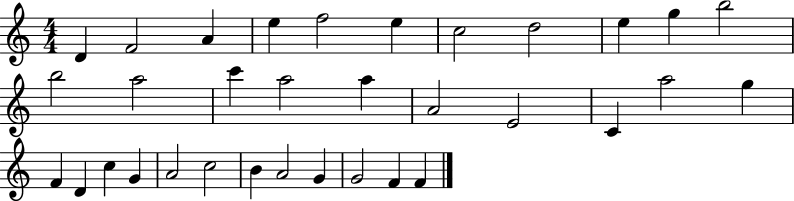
D4/q F4/h A4/q E5/q F5/h E5/q C5/h D5/h E5/q G5/q B5/h B5/h A5/h C6/q A5/h A5/q A4/h E4/h C4/q A5/h G5/q F4/q D4/q C5/q G4/q A4/h C5/h B4/q A4/h G4/q G4/h F4/q F4/q